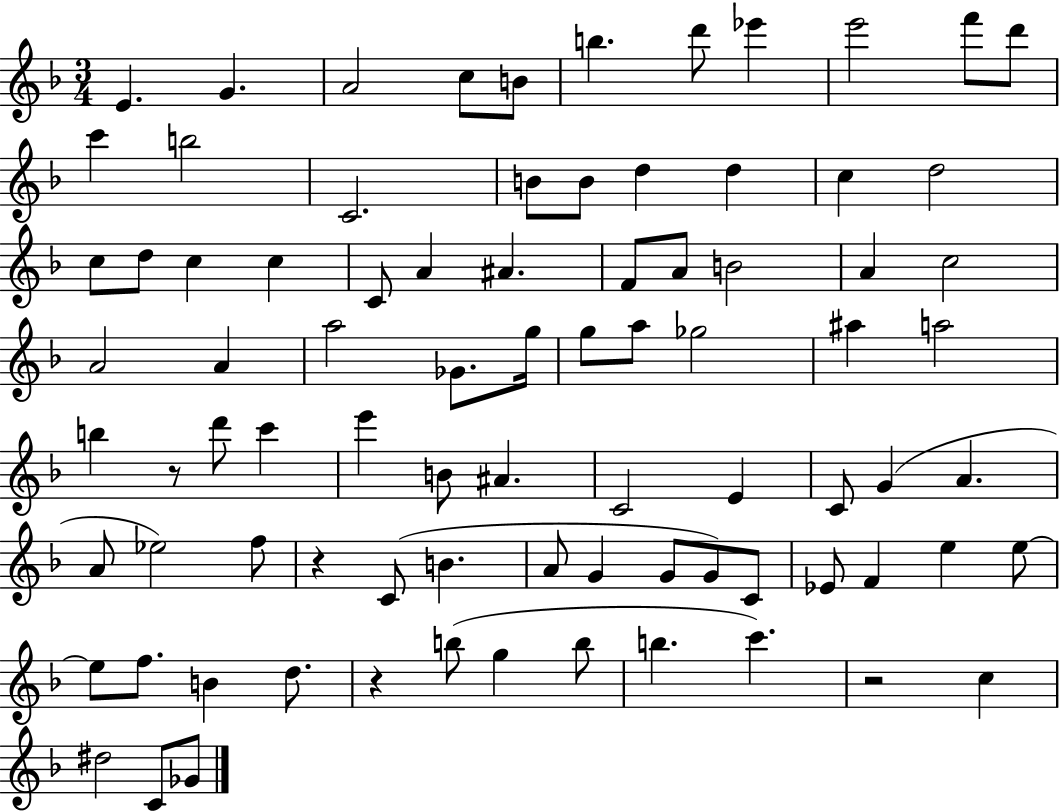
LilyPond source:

{
  \clef treble
  \numericTimeSignature
  \time 3/4
  \key f \major
  e'4. g'4. | a'2 c''8 b'8 | b''4. d'''8 ees'''4 | e'''2 f'''8 d'''8 | \break c'''4 b''2 | c'2. | b'8 b'8 d''4 d''4 | c''4 d''2 | \break c''8 d''8 c''4 c''4 | c'8 a'4 ais'4. | f'8 a'8 b'2 | a'4 c''2 | \break a'2 a'4 | a''2 ges'8. g''16 | g''8 a''8 ges''2 | ais''4 a''2 | \break b''4 r8 d'''8 c'''4 | e'''4 b'8 ais'4. | c'2 e'4 | c'8 g'4( a'4. | \break a'8 ees''2) f''8 | r4 c'8( b'4. | a'8 g'4 g'8 g'8) c'8 | ees'8 f'4 e''4 e''8~ | \break e''8 f''8. b'4 d''8. | r4 b''8( g''4 b''8 | b''4. c'''4.) | r2 c''4 | \break dis''2 c'8 ges'8 | \bar "|."
}